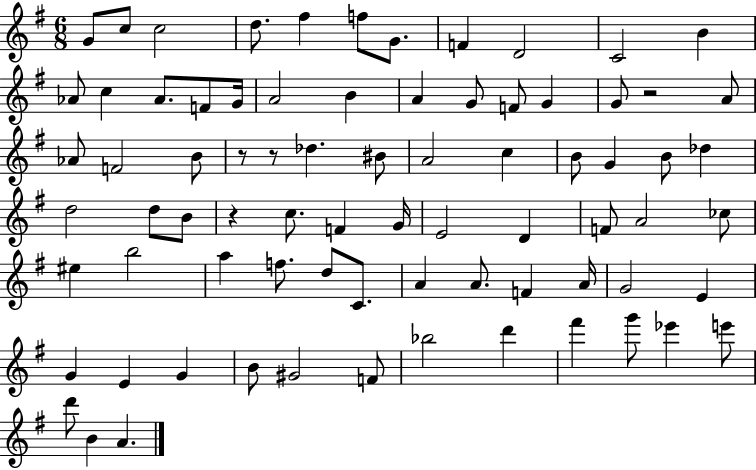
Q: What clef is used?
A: treble